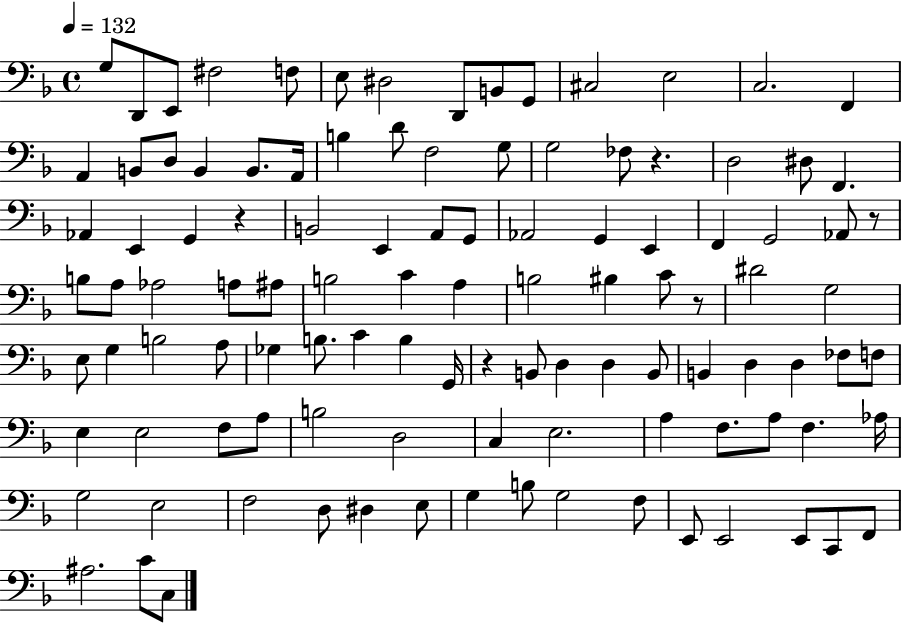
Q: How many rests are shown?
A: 5